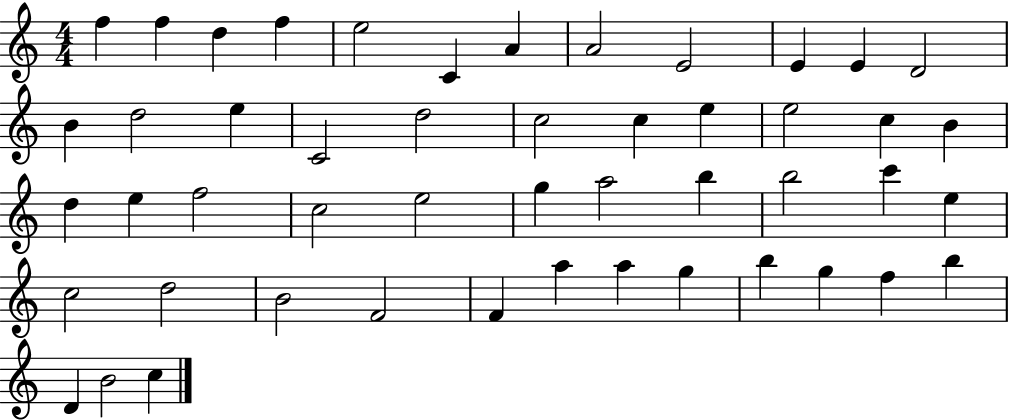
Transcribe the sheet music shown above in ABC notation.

X:1
T:
M:4/4
L:1/8
K:C
f2 f2 d2 f2 | e4 C2 A2 | A4 E4 | E2 E2 D4 |
B2 d4 e2 | C4 d4 | c4 c2 e2 | e4 c2 B2 |
d2 e2 f4 | c4 e4 | g2 a4 b2 | b4 c'2 e2 |
c4 d4 | B4 F4 | F2 a2 a2 g2 | b2 g2 f2 b2 |
D2 B4 c2 |]